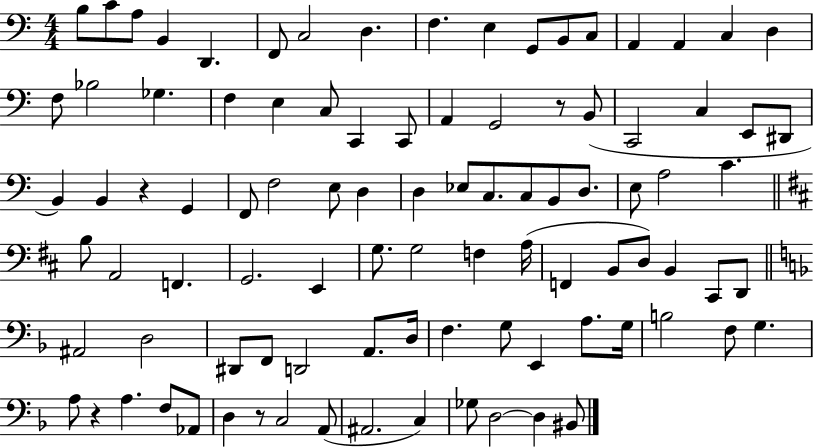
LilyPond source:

{
  \clef bass
  \numericTimeSignature
  \time 4/4
  \key c \major
  b8 c'8 a8 b,4 d,4. | f,8 c2 d4. | f4. e4 g,8 b,8 c8 | a,4 a,4 c4 d4 | \break f8 bes2 ges4. | f4 e4 c8 c,4 c,8 | a,4 g,2 r8 b,8( | c,2 c4 e,8 dis,8 | \break b,4) b,4 r4 g,4 | f,8 f2 e8 d4 | d4 ees8 c8. c8 b,8 d8. | e8 a2 c'4. | \break \bar "||" \break \key d \major b8 a,2 f,4. | g,2. e,4 | g8. g2 f4 a16( | f,4 b,8 d8) b,4 cis,8 d,8 | \break \bar "||" \break \key f \major ais,2 d2 | dis,8 f,8 d,2 a,8. d16 | f4. g8 e,4 a8. g16 | b2 f8 g4. | \break a8 r4 a4. f8 aes,8 | d4 r8 c2 a,8( | ais,2. c4) | ges8 d2~ d4 bis,8 | \break \bar "|."
}